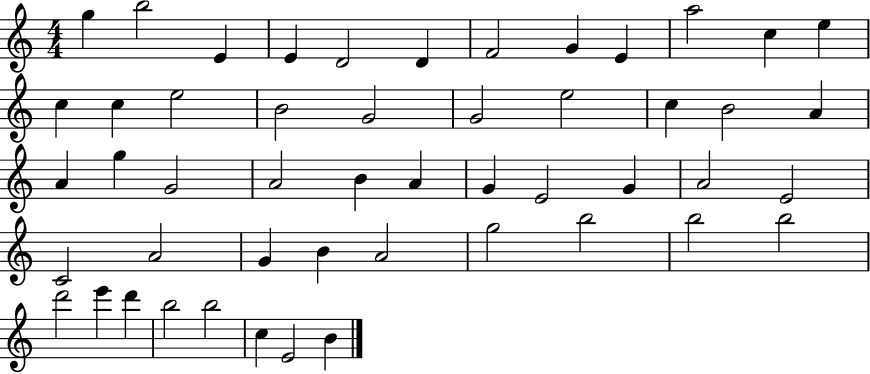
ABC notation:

X:1
T:
M:4/4
L:1/8
K:C
g2 b4 E2 | E2 D4 D2 | F4 G2 E2 | a4 c2 e2 |
c2 c2 e4 | B4 G4 | G4 e4 | c2 B4 A2 |
A2 g2 G4 | A4 B2 A2 | G2 E4 G2 | A4 E4 |
C4 A4 | G2 B2 A4 | g4 b4 | b4 b4 |
d'4 e'2 d'2 | b4 b4 | c2 E4 B2 |]